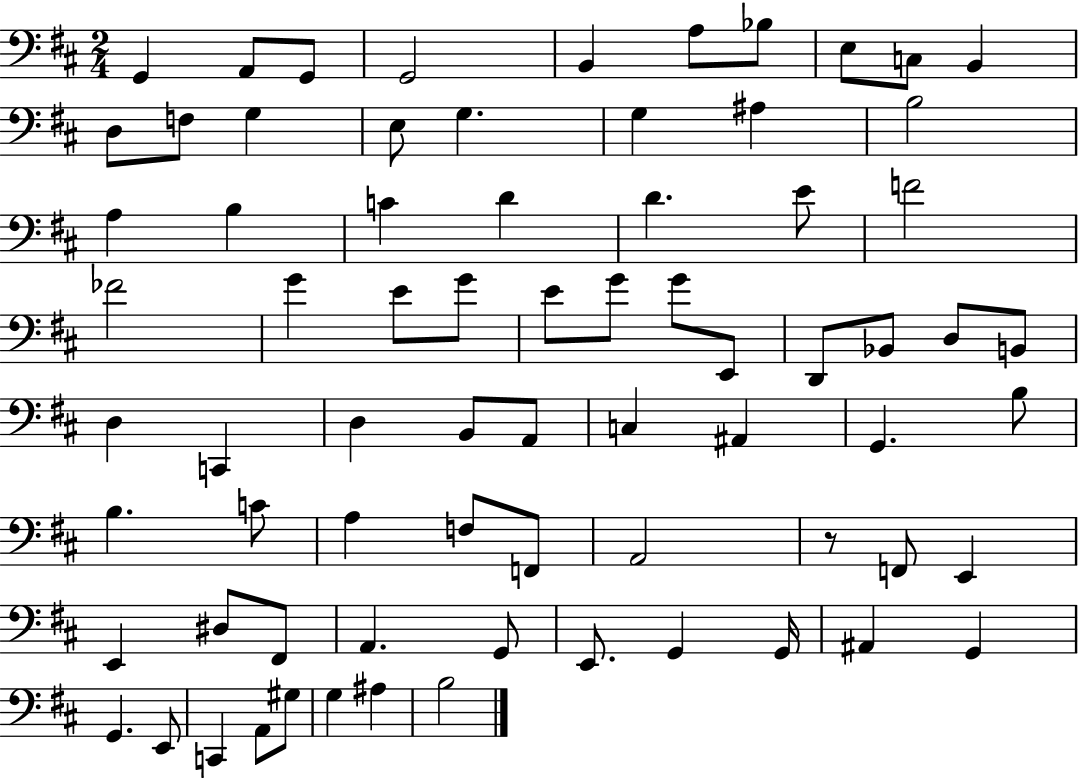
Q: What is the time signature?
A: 2/4